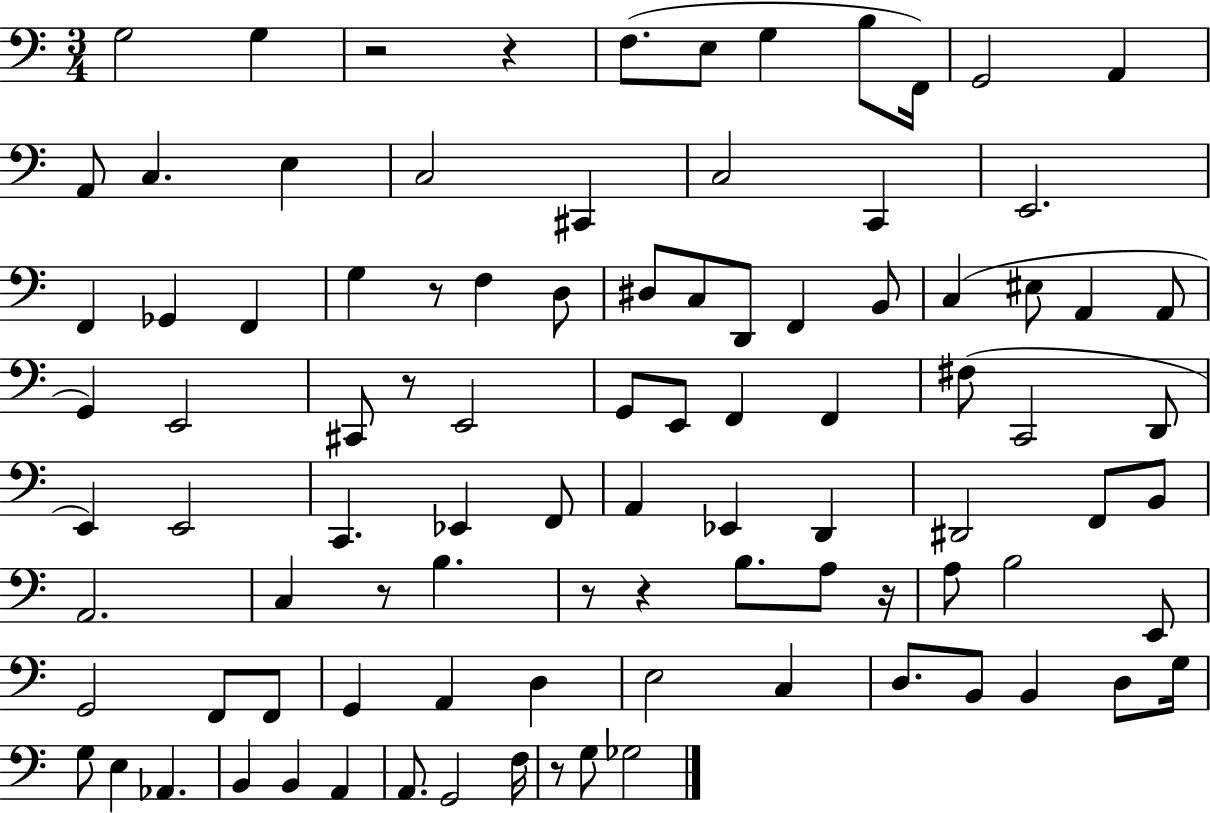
{
  \clef bass
  \numericTimeSignature
  \time 3/4
  \key c \major
  g2 g4 | r2 r4 | f8.( e8 g4 b8 f,16) | g,2 a,4 | \break a,8 c4. e4 | c2 cis,4 | c2 c,4 | e,2. | \break f,4 ges,4 f,4 | g4 r8 f4 d8 | dis8 c8 d,8 f,4 b,8 | c4( eis8 a,4 a,8 | \break g,4) e,2 | cis,8 r8 e,2 | g,8 e,8 f,4 f,4 | fis8( c,2 d,8 | \break e,4) e,2 | c,4. ees,4 f,8 | a,4 ees,4 d,4 | dis,2 f,8 b,8 | \break a,2. | c4 r8 b4. | r8 r4 b8. a8 r16 | a8 b2 e,8 | \break g,2 f,8 f,8 | g,4 a,4 d4 | e2 c4 | d8. b,8 b,4 d8 g16 | \break g8 e4 aes,4. | b,4 b,4 a,4 | a,8. g,2 f16 | r8 g8 ges2 | \break \bar "|."
}